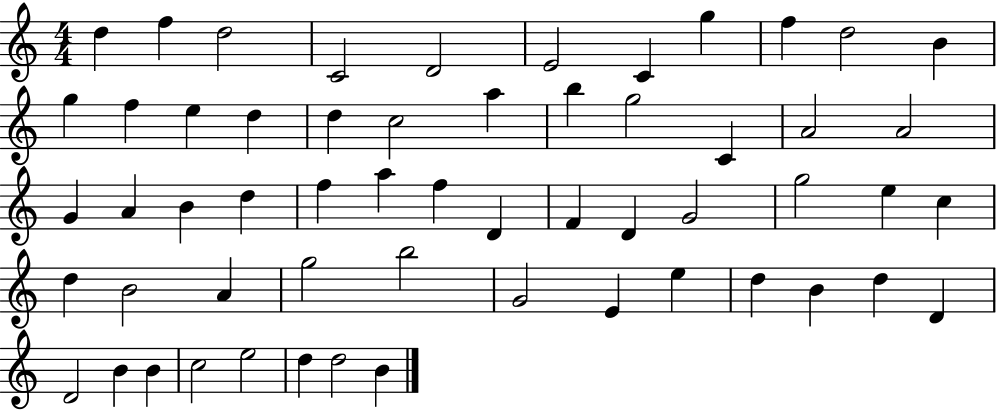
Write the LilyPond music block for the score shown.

{
  \clef treble
  \numericTimeSignature
  \time 4/4
  \key c \major
  d''4 f''4 d''2 | c'2 d'2 | e'2 c'4 g''4 | f''4 d''2 b'4 | \break g''4 f''4 e''4 d''4 | d''4 c''2 a''4 | b''4 g''2 c'4 | a'2 a'2 | \break g'4 a'4 b'4 d''4 | f''4 a''4 f''4 d'4 | f'4 d'4 g'2 | g''2 e''4 c''4 | \break d''4 b'2 a'4 | g''2 b''2 | g'2 e'4 e''4 | d''4 b'4 d''4 d'4 | \break d'2 b'4 b'4 | c''2 e''2 | d''4 d''2 b'4 | \bar "|."
}